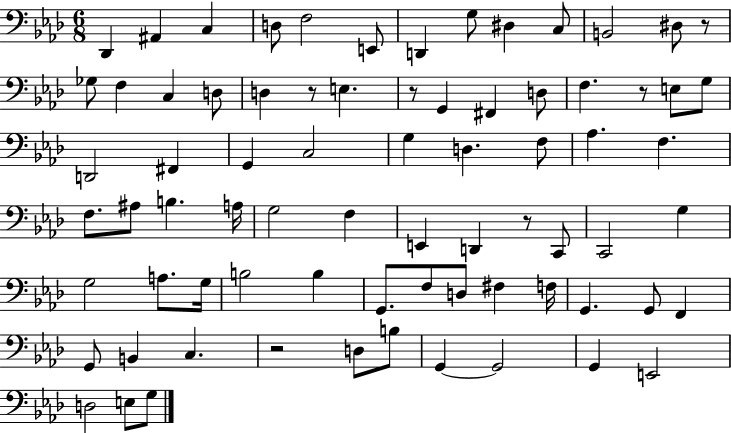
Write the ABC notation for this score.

X:1
T:
M:6/8
L:1/8
K:Ab clef=bass
D,,2 ^A,,2 C,2 | =D, F,4 =E,, | =D,,2 G, ^D,2 C, | =B,,4 ^D, z |
_G, F,2 C,2 =D, | =D,2 z =E,3 | z G,,2 ^F,,2 =D, | F,3 z =E, G, |
=D,,4 ^F,,2 | G,,2 C,4 | G,2 =D,3 F, | A,3 F,3 |
F,3/2 ^A, =B,3 =A,/2 | G,4 F,2 | =E,,2 =D,,2 z C,, | C,,4 G,2 |
G,4 =A,3/2 G,/2 | =B,4 =B,2 | G,,3/2 F, =D, ^F,2 =F,/2 | G,,3 G,, F,,2 |
G,, =B,,2 C,3 | z4 =D, =B, | G,,2- G,,4 | G,,2 =E,,4 |
=D,4 =E, G, |]